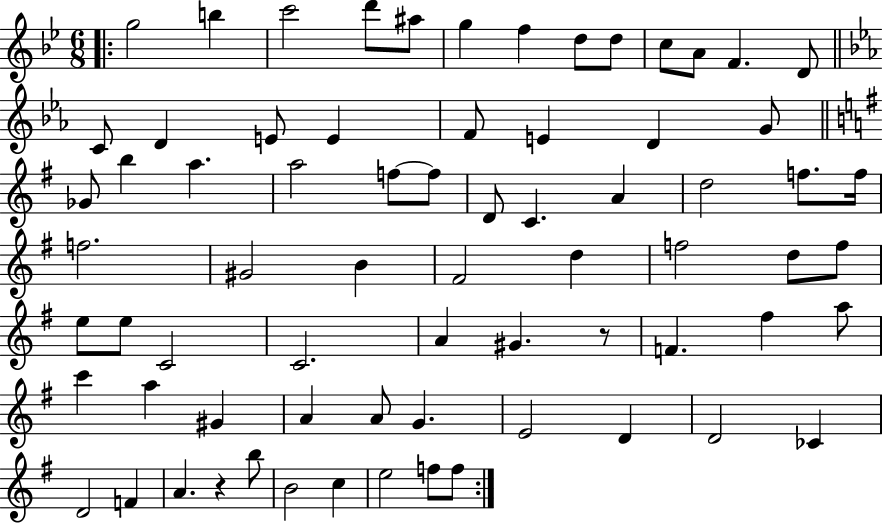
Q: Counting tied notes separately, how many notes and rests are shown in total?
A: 71